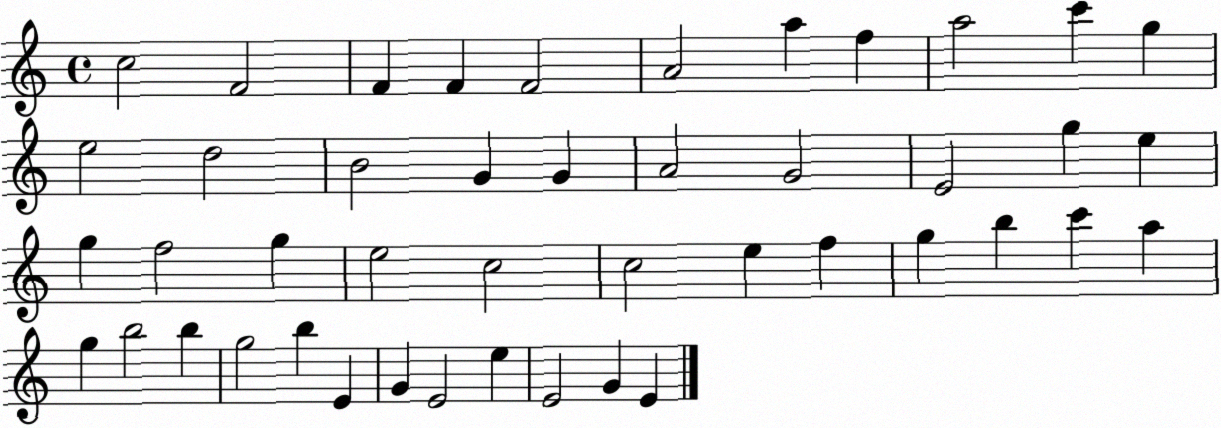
X:1
T:
M:C
L:1/8
K:C
c4 F4 | F2 F2 F4 | A4 a2 f2 | a4 c'2 g2 |
e4 d4 | B4 G2 G2 | A4 G4 | E4 g2 e2 |
g2 f4 g2 | e4 c4 | c4 e2 f2 | g2 b2 c'2 a2 |
g2 b4 b2 | g4 b2 E2 | G2 E4 e2 | E4 G2 E2 |]